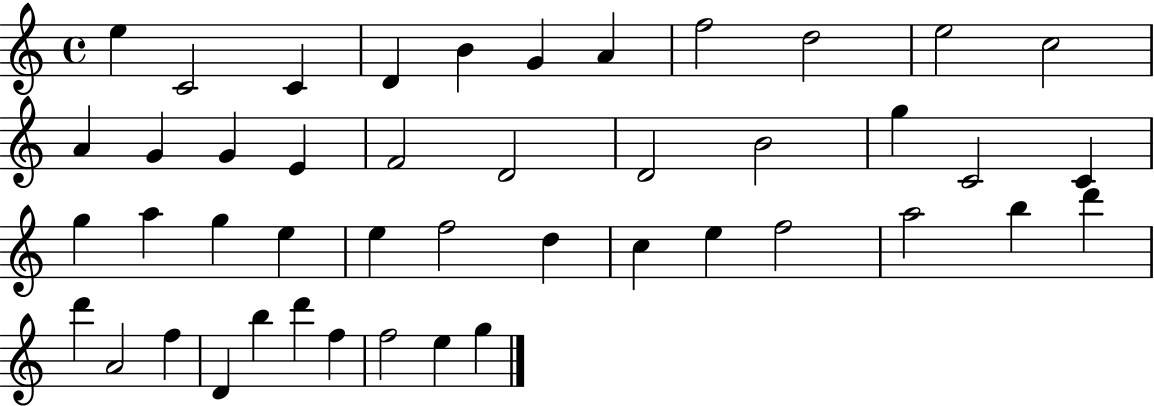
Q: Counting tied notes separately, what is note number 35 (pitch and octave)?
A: D6